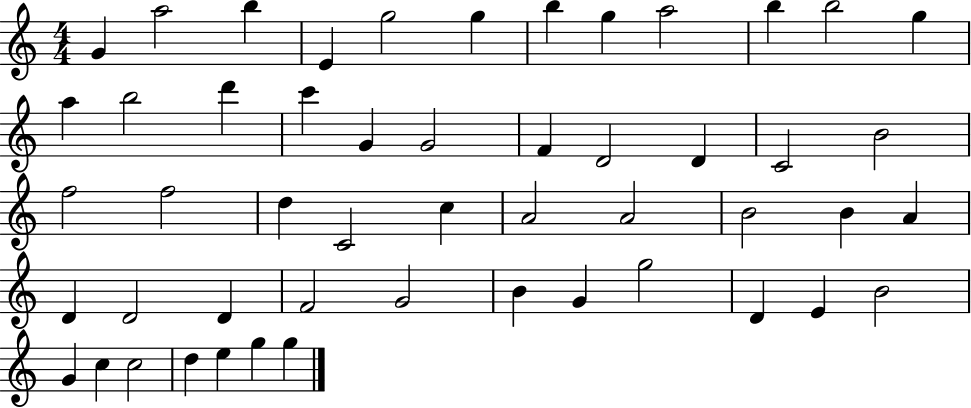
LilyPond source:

{
  \clef treble
  \numericTimeSignature
  \time 4/4
  \key c \major
  g'4 a''2 b''4 | e'4 g''2 g''4 | b''4 g''4 a''2 | b''4 b''2 g''4 | \break a''4 b''2 d'''4 | c'''4 g'4 g'2 | f'4 d'2 d'4 | c'2 b'2 | \break f''2 f''2 | d''4 c'2 c''4 | a'2 a'2 | b'2 b'4 a'4 | \break d'4 d'2 d'4 | f'2 g'2 | b'4 g'4 g''2 | d'4 e'4 b'2 | \break g'4 c''4 c''2 | d''4 e''4 g''4 g''4 | \bar "|."
}